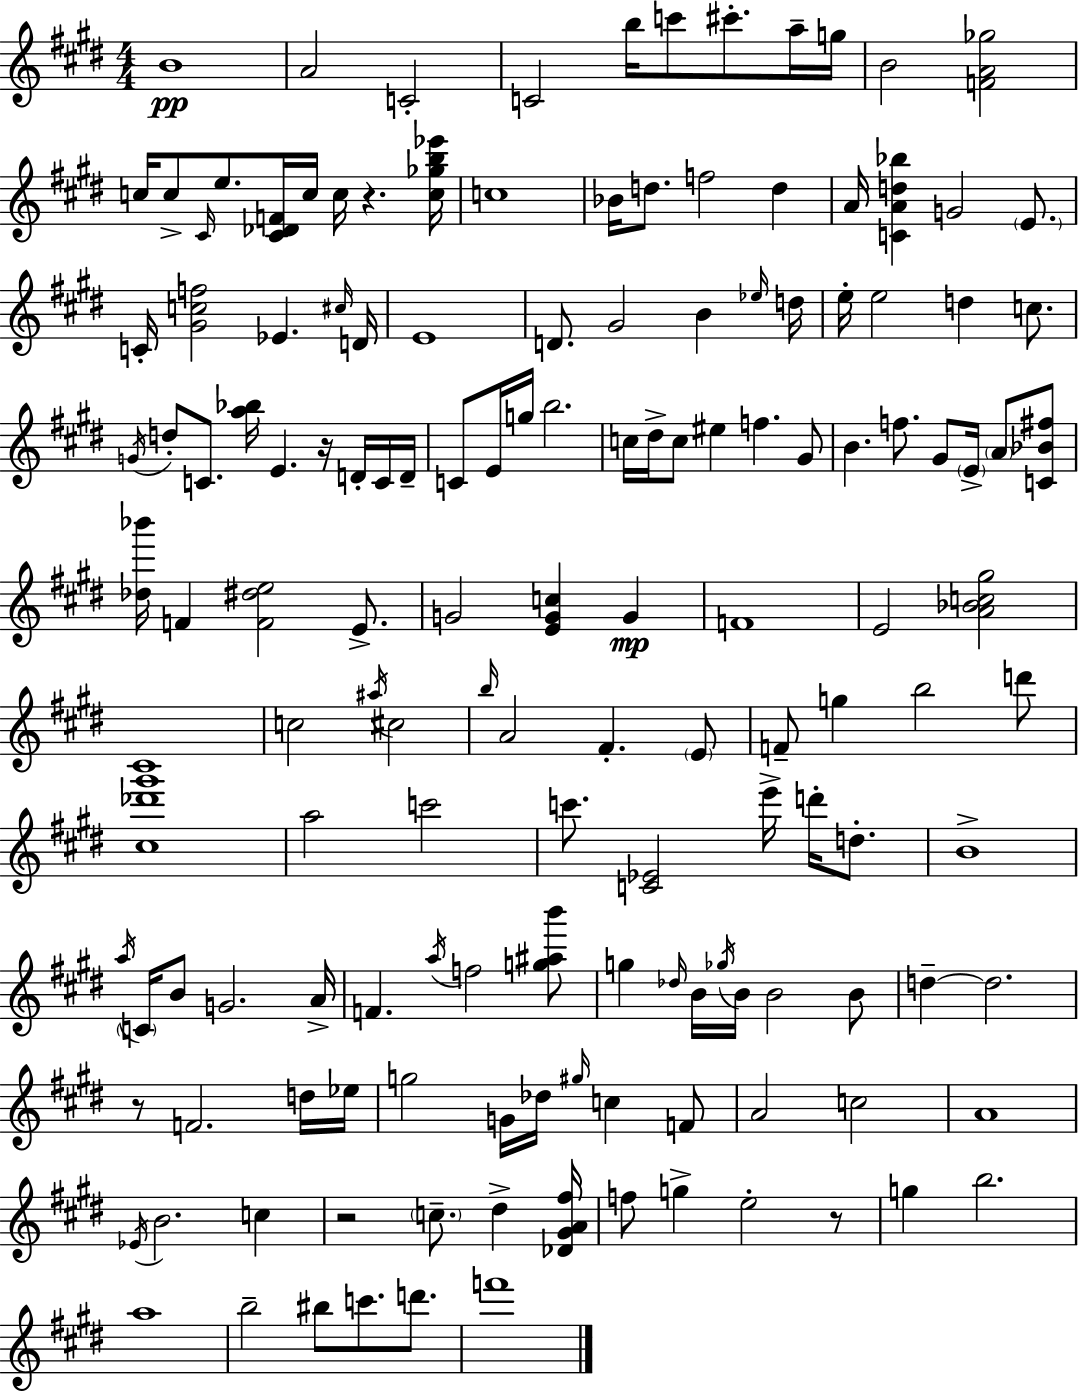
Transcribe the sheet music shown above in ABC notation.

X:1
T:
M:4/4
L:1/8
K:E
!pp!B8 | A4 .=C4 | =C4 b/2 =c' .^c'3/2 !tenuto!a/2 =g/2 | B4 [=FA_g]4 |
=c/2 !accent!=c {^C/2} e3/2 [^C_D=F]/2 =c/2 =c/2 z3 [=c_gb_e']/2 | =c8 | _B/2 =d3/2 =f4 =d2 | A/2 [=CA=d_b]2 =G4 E3/2 |
.=C/2 [G=c=f]4 _E3 {^c/2} =D/2 | E8 | =D3/2 G4 B2 {_e/2} =d/2 | .e/2 e4 =d2 =c3/2 |
{/=G/2} .=d =C3/2 [a_b]/2 E3 z/2 .=D/2 =C/2 !tenuto!=D/2 | =C E/2 =g/2 b6 | =c/2 !accent!d/2 =c ^e2 =f3 G | B3 =f3/2 G !accent!E/2 A [=C_B^f] |
[_d_b']/2 =F2 [=F^de]4 !accent!E3/2 | =G4 [E=G=c]2 !mp!=G2 | =F8 | E4 [A_B=cg]4 |
C8 | =c4 {/^a/2} ^c4 | {b/2} A4 .F3 E | !tenuto!=F =g2 b4 =d' |
[c_d'g']8 | a4 =c'4 | =c'3/2 [=C_E]4 !accent!=e'/2 .=d'/2 .=d3/2 | !accent!B8 |
{/a/2} =C/2 B =G6 !accent!A/2 | =F3 {/a/2} =f4 [=g^ab'] | =g2 {_d/2} B/2 {/_g/2} B/2 B4 B | !tenuto!=d2- =d6 |
z =F6 =d/2 _e/2 | =g4 =G/2 _d/2 {^g/2} =c2 =F | A4 =c4 | A8 |
{/_E/2} B6 =c2 | z4 !tenuto!=c3/2 !accent!d2 [_DGAf]/2 | =f !accent!=g2 .e4 z | =g2 b6 |
a8 | !tenuto!b4 ^b =c'3/2 =d'3/2 | =f'8 |]